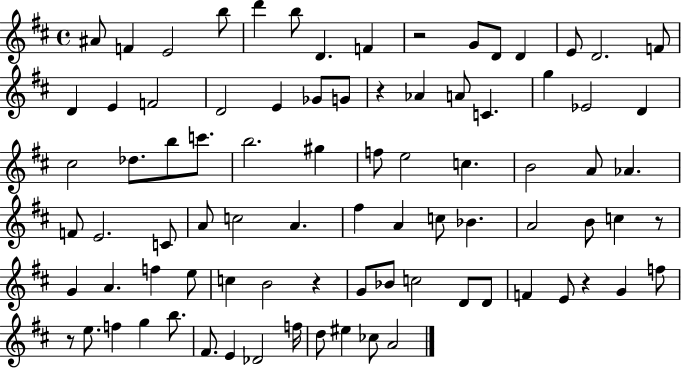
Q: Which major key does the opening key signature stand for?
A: D major